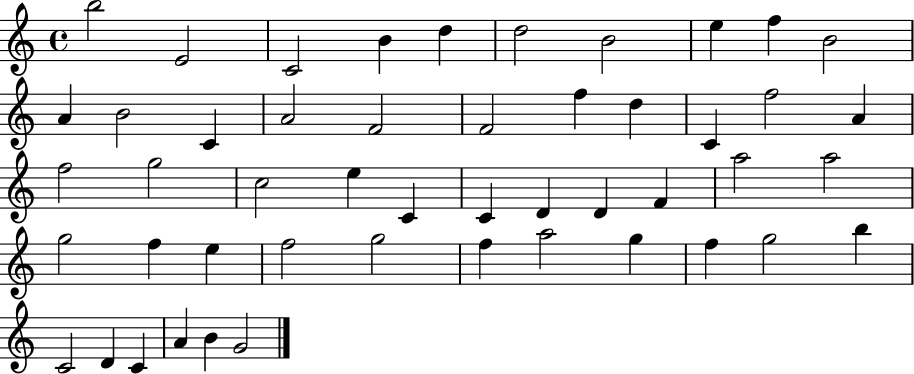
X:1
T:
M:C
L:1/8
K:C
b4 E4 | C4 B2 d2 | d4 B4 | e2 f2 B4 |
A2 B4 C2 | A4 F4 | F4 f2 d2 | C2 f4 A2 |
f4 g4 | c4 e2 C2 | C2 D2 D2 F2 | a4 a4 |
g4 f2 e2 | f4 g4 | f2 a4 g2 | f2 g4 b2 |
C4 D2 C2 | A2 B2 G4 |]